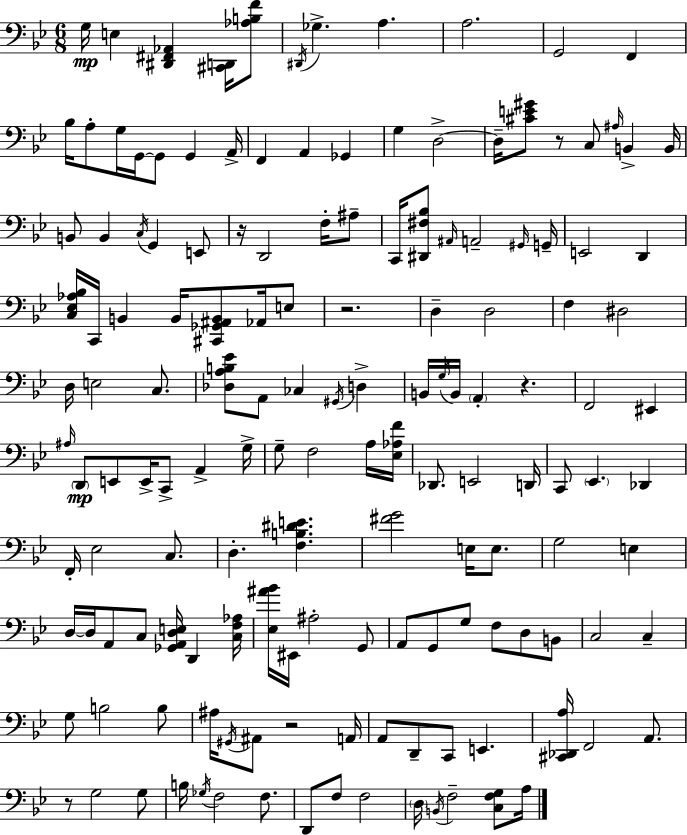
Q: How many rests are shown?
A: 6